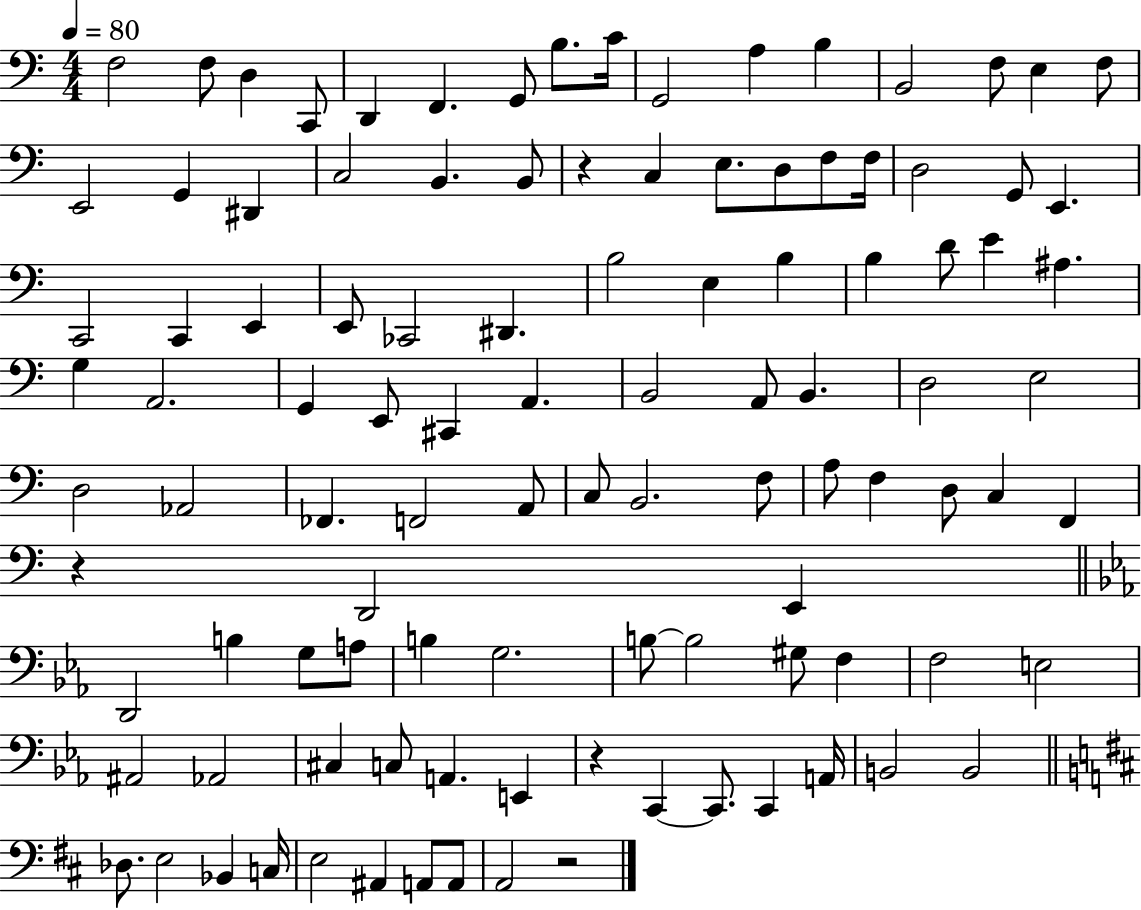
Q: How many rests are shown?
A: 4